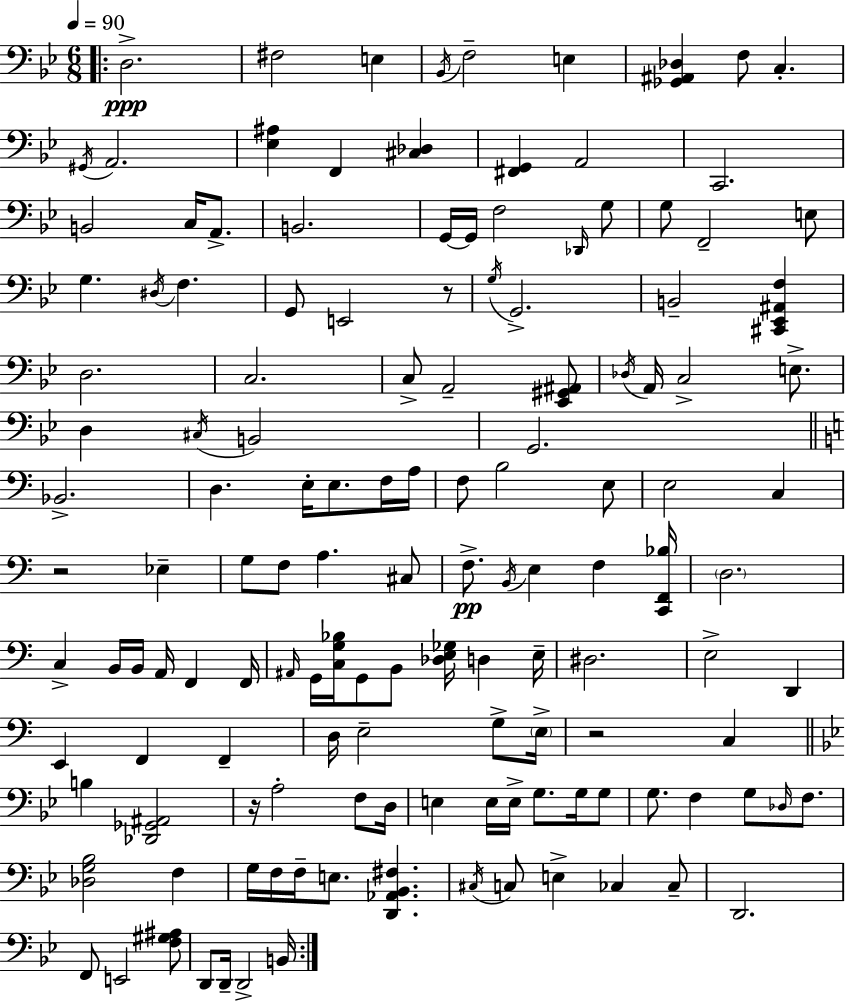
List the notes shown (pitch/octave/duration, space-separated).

D3/h. F#3/h E3/q {Bb2/s} F3/h E3/q [Gb2,A#2,Db3]/q F3/e C3/q. {G#2/s} A2/h. [Eb3,A#3]/q F2/q [C#3,Db3]/q [F#2,G2]/q A2/h C2/h. B2/h C3/s A2/e. B2/h. G2/s G2/s F3/h {Db2/s} G3/e G3/e F2/h E3/e G3/q. {D#3/s} F3/q. G2/e E2/h R/e {G3/s} G2/h. B2/h [C#2,Eb2,A#2,F3]/q D3/h. C3/h. C3/e A2/h [Eb2,G#2,A#2]/e {Db3/s} A2/s C3/h E3/e. D3/q {C#3/s} B2/h G2/h. Bb2/h. D3/q. E3/s E3/e. F3/s A3/s F3/e B3/h E3/e E3/h C3/q R/h Eb3/q G3/e F3/e A3/q. C#3/e F3/e. {B2/s} E3/q F3/q [C2,F2,Bb3]/s D3/h. C3/q B2/s B2/s A2/s F2/q F2/s {A#2/s} G2/s [C3,G3,Bb3]/s G2/e B2/e [Db3,E3,Gb3]/s D3/q E3/s D#3/h. E3/h D2/q E2/q F2/q F2/q D3/s E3/h G3/e E3/s R/h C3/q B3/q [Db2,Gb2,A#2]/h R/s A3/h F3/e D3/s E3/q E3/s E3/s G3/e. G3/s G3/e G3/e. F3/q G3/e {Db3/s} F3/e. [Db3,G3,Bb3]/h F3/q G3/s F3/s F3/s E3/e. [D2,Ab2,Bb2,F#3]/q. {C#3/s} C3/e E3/q Cb3/q Cb3/e D2/h. F2/e E2/h [F3,G#3,A#3]/e D2/e D2/s D2/h B2/s